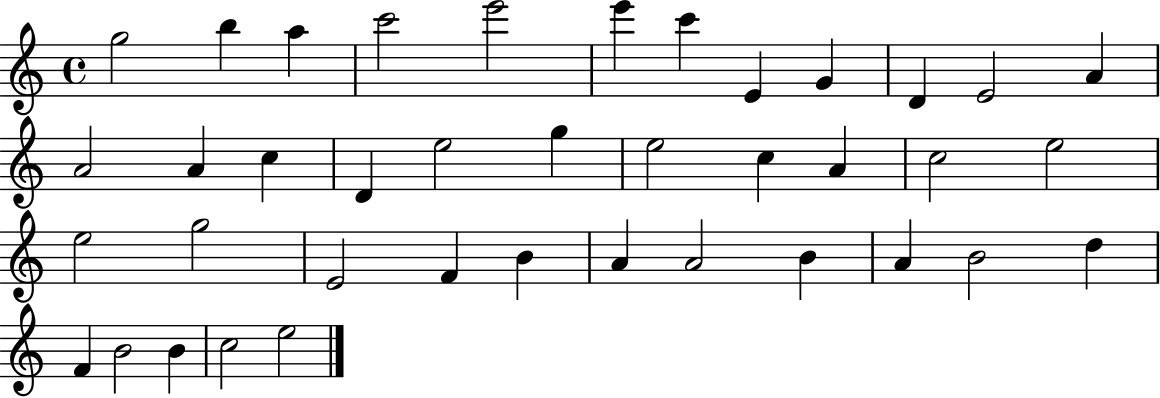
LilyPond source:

{
  \clef treble
  \time 4/4
  \defaultTimeSignature
  \key c \major
  g''2 b''4 a''4 | c'''2 e'''2 | e'''4 c'''4 e'4 g'4 | d'4 e'2 a'4 | \break a'2 a'4 c''4 | d'4 e''2 g''4 | e''2 c''4 a'4 | c''2 e''2 | \break e''2 g''2 | e'2 f'4 b'4 | a'4 a'2 b'4 | a'4 b'2 d''4 | \break f'4 b'2 b'4 | c''2 e''2 | \bar "|."
}